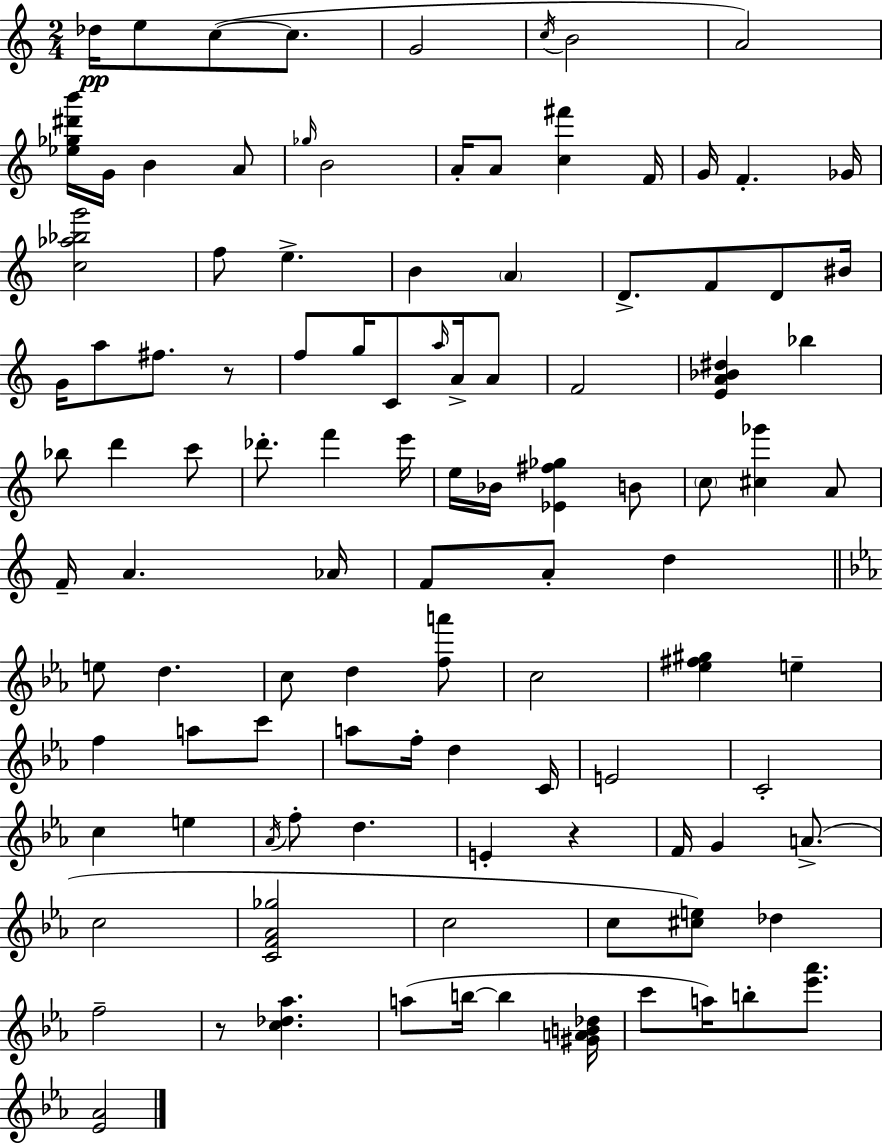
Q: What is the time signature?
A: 2/4